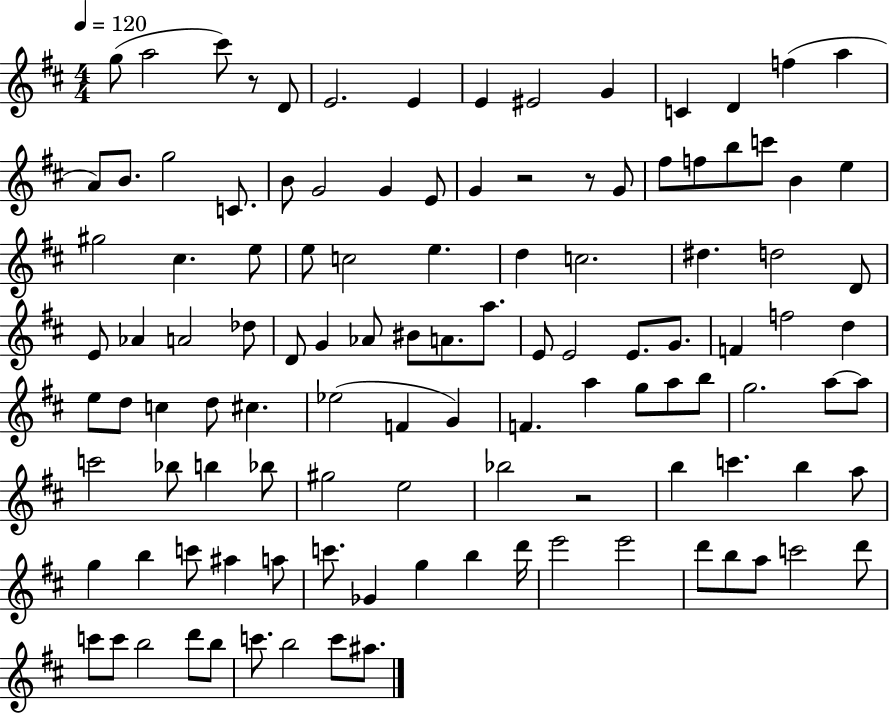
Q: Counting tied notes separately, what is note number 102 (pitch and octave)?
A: C6